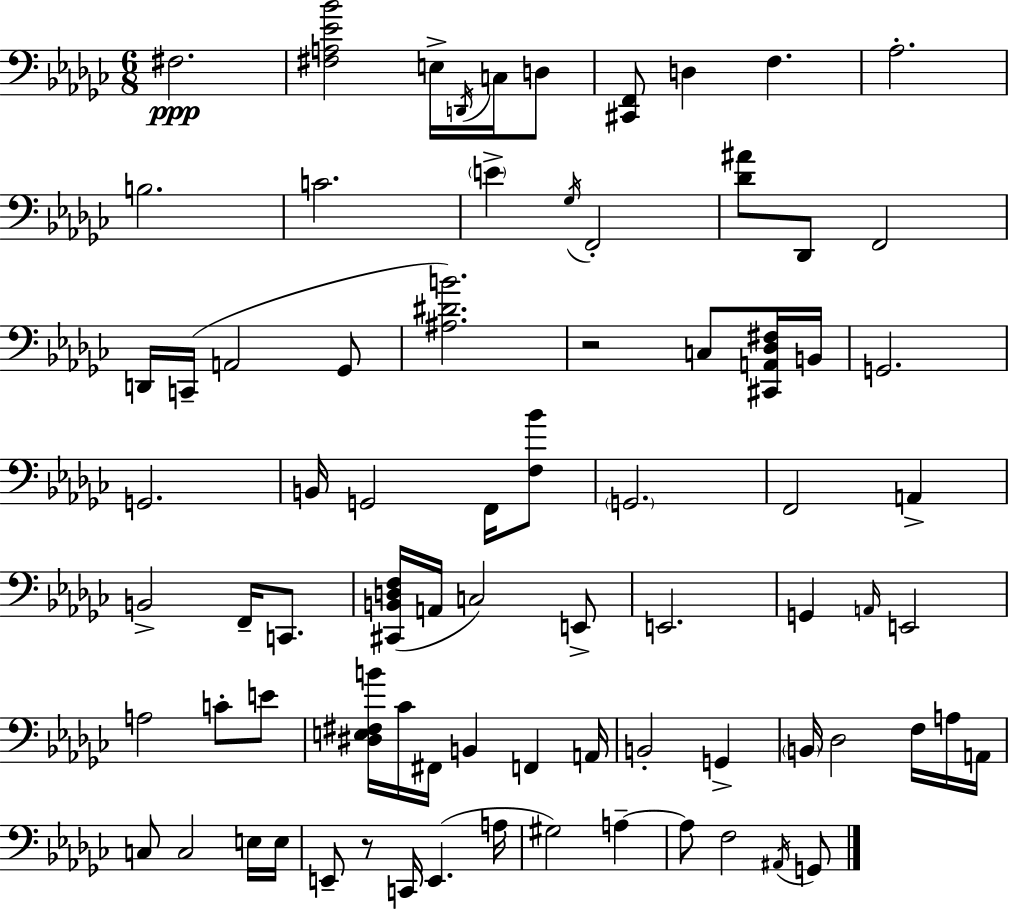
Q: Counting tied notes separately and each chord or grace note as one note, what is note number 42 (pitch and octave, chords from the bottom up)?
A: E2